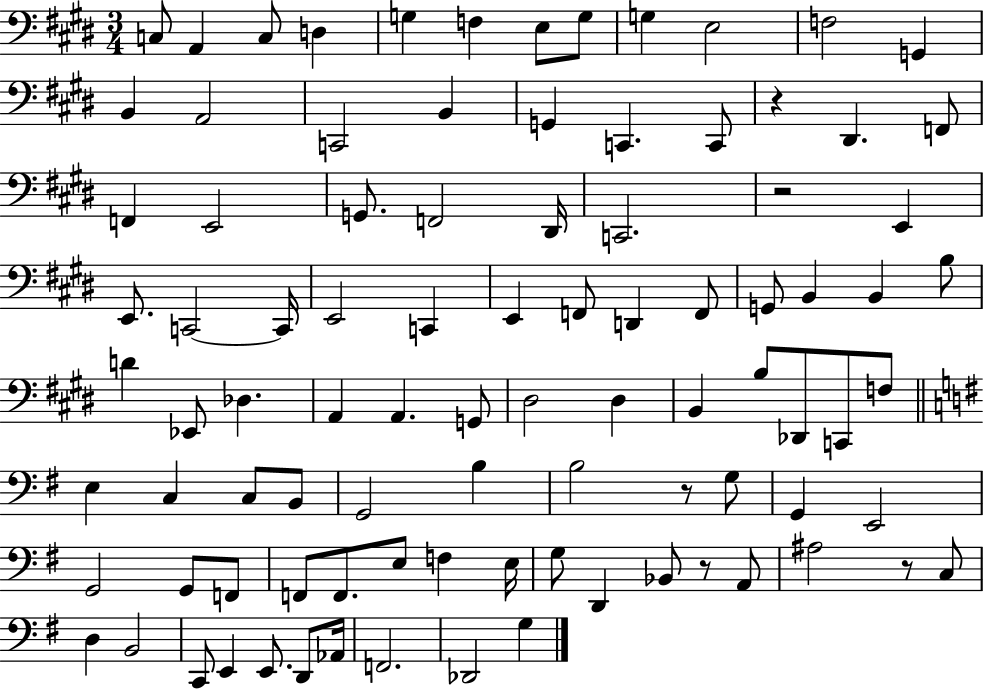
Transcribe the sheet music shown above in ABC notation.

X:1
T:
M:3/4
L:1/8
K:E clef=bass
=C, A,,2 =C, =D,2 | =G,2 =F,2 E, =G, | =G,2 E,4 | =F,4 =G,,2 |
B,,2 A,,4 | =C,,4 B,,2 | =G,,2 =C,,3 =C,, | z2 D,,3 =F,, |
=F,,2 E,,4 | =G,,3/2 =F,,4 D,,/2 | =C,,6 | z4 E,,2 |
E,,3/2 =C,,4- =C,,/2 | E,,4 =C,,2 | E,,2 =F,, =D,,2 =F,, | =G,, B,,2 B,,2 B, |
=D2 _E,, _D,3 | A,,2 A,,3 =G,, | D,4 D,2 | B,,2 B, _D,, =C,, =F, ||
K:G clef=bass
E,2 C,2 C, B,, | G,,4 B,2 | B,4 z G, | G,,2 E,,4 |
G,,4 G,, =F,, | =F,, =F,,3/2 E, =F,2 E,/2 | G, D,,2 _B,, z A,, | ^A,4 z C, |
D,2 B,,4 | C,, E,,2 E,,3/2 D,, _A,,/2 | =F,,6 | _D,,4 G,2 |]